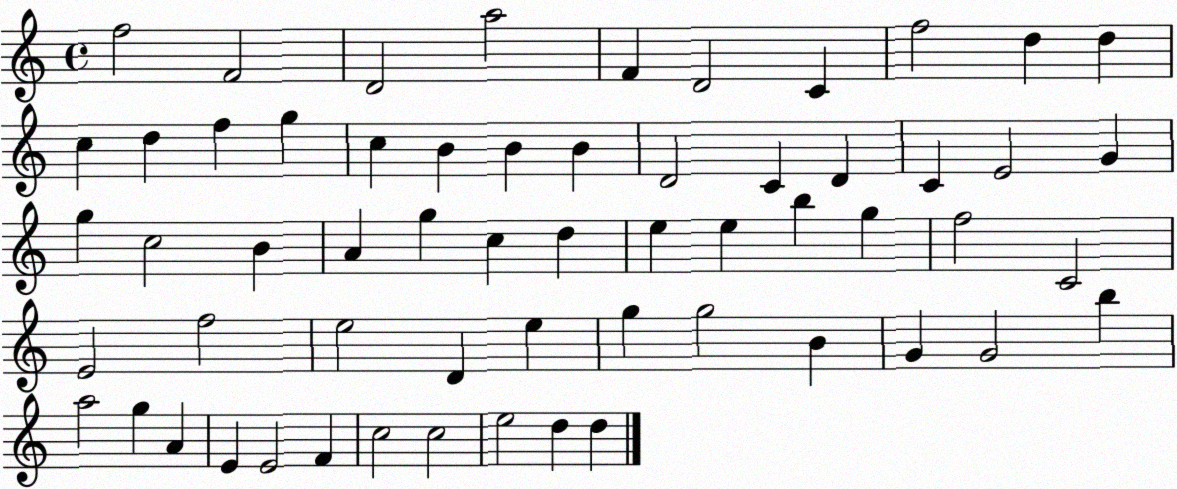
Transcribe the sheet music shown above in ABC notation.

X:1
T:
M:C
L:1/8
K:C
f4 F4 | D4 a4 | F2 D4 C2 | f4 d2 d2 |
c2 d2 f2 g2 | c2 B2 B2 B2 | D4 C2 D2 | C2 E4 G2 |
g2 c4 B2 | A2 g2 c2 d2 | e2 e2 b2 g2 | f4 C4 |
E4 f4 | e4 D2 e2 | g2 g4 B2 | G2 G4 b2 |
a4 g2 A2 | E2 E4 F2 | c4 c4 | e4 d2 d2 |]